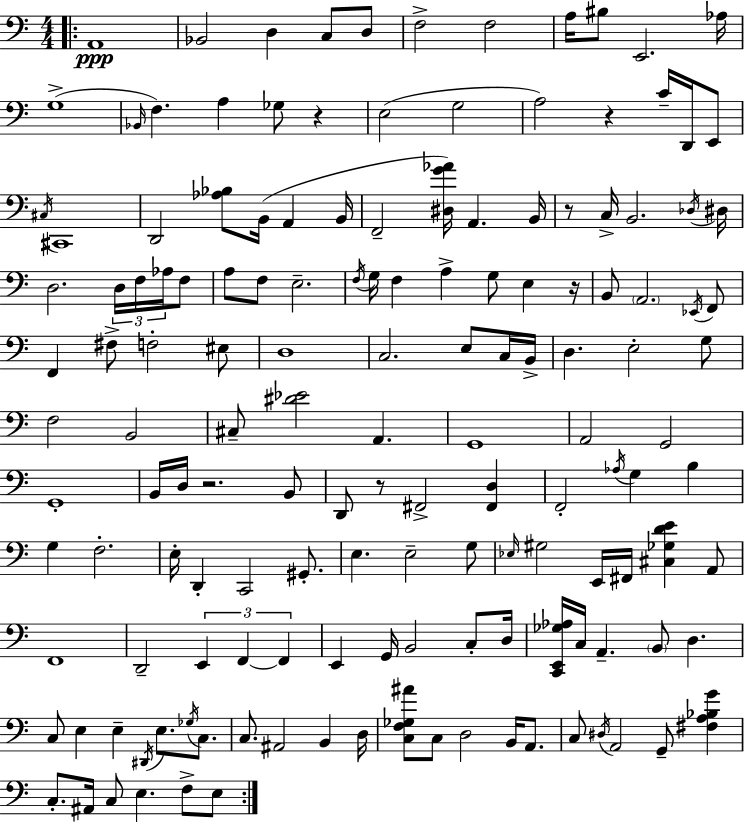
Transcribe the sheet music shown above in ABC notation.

X:1
T:
M:4/4
L:1/8
K:Am clef=bass
|: !ppp!A,,8 | _B,,4 D,2 C, D, | !accent!F,4 F,4 | A,/2 ^B, E,,6 _A,/2 |
(!accent!G,8 | {_B,,/2} F,3) A,2 _G, z2 | (E,4 G,4 | A,4) z2 !tenuto!C/2 D,,/2 E,, |
{/^C,/2} ^C,,8 | D,,4 [_A,_B,] (=B,,/2 =A,,2 =B,,/2 | !tenuto!F,,4 [^D,G_A]/2) =A,,3 B,,/2 | z !accent!C,/2 B,,6 {/_D,/2} ^D,/2 |
D,6 (3D,/2 F,/2 _A,/2 F, | A, F, !tenuto!E,6 | {/F,/2} G,/2 F,2 !accent!A,2 G, E,2 z/2 | B,, A,,6 {/_E,,/2} F,, |
F,,2 !accent!^F, .=F,4 ^E, | D,8 | C,6 E, C,/2 !accent!B,,/2 | D,3 .E,4 G, |
F,4 B,,4 | !tenuto!^C, [^D_E]4 A,,3 | G,,8 | A,,4 G,,4 |
.G,,8 | B,,/2 D,/2 z6 B,, | D,, z !accent!^F,,4 [^F,,D,]2 | .F,,4 {/_A,/2} G,2 B,2 |
G,2 .F,6 | .E,/2 .D,,2 C,,4 .^G,,3/2 | E,3 !tenuto!E,4 G, | {_E,/2} ^G,4 =E,,/2 ^F,,/2 [^C,_G,D=E]2 A,, |
F,,8 | !tenuto!D,,4 (3E,,2 F,,2- F,,2 | E,,2 G,,/2 B,,4 .C, D,/2 | [C,,E,,_G,_A,]/2 C,/2 !tenuto!=A,,3 B,, D,3 |
C, E,2 !tenuto!E,2 {/^D,,/2} E,3/2 {/_G,/2} C,3/2 | C,3/2 ^A,,4 B,,2 D,/2 | [C,F,_G,^A] C, D,4 B,,/2 =A,,3/2 | C, {/^D,/2} A,,4 !tenuto!G,, [^F,A,_B,G]2 |
.C,3/2 ^A,,/2 C, E,3 !accent!F, E, :|